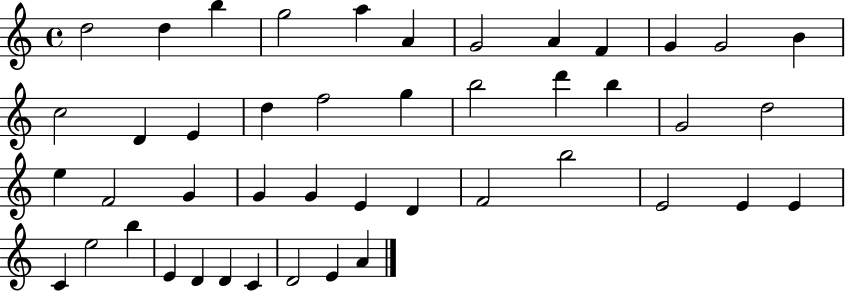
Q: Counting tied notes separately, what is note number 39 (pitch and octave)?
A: E4